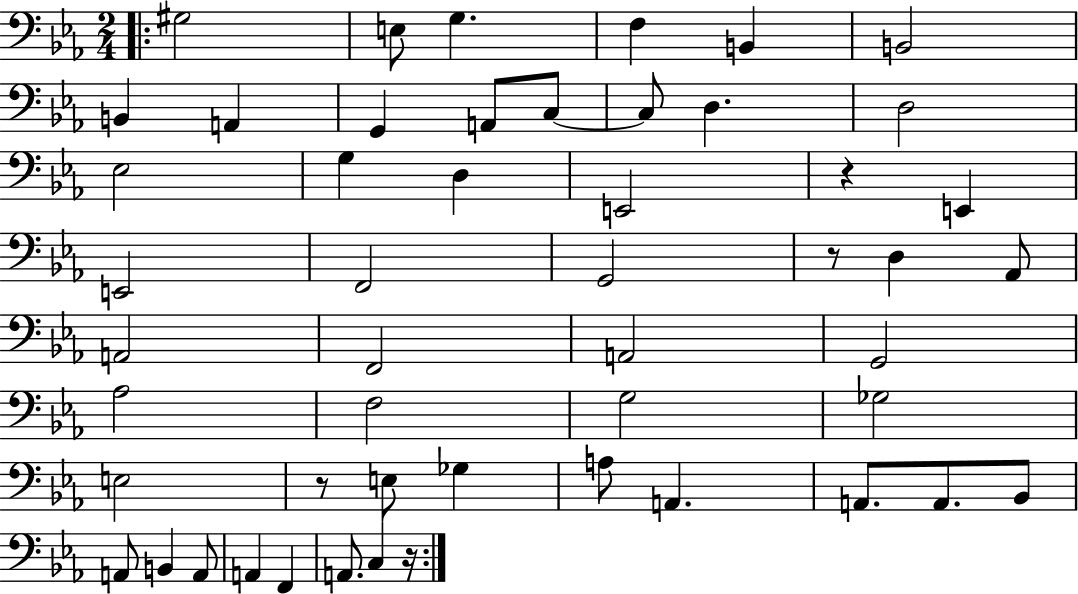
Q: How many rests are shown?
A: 4